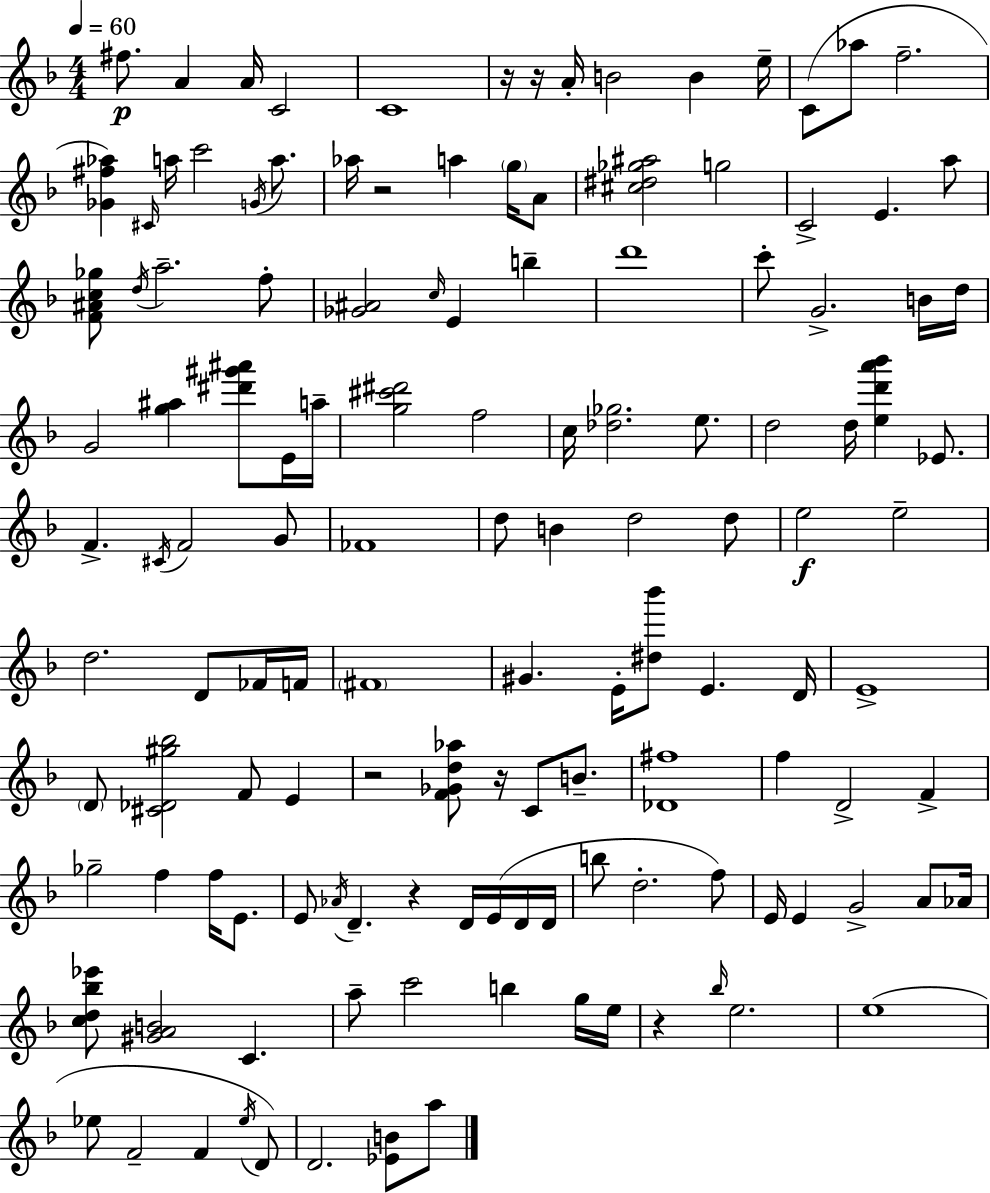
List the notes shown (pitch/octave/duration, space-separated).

F#5/e. A4/q A4/s C4/h C4/w R/s R/s A4/s B4/h B4/q E5/s C4/e Ab5/e F5/h. [Gb4,F#5,Ab5]/q {C#4/s} A5/s C6/h {G4/s} A5/e. Ab5/s R/h A5/q G5/s A4/e [C#5,D#5,Gb5,A#5]/h G5/h C4/h E4/q. A5/e [F4,A#4,C5,Gb5]/e {D5/s} A5/h. F5/e [Gb4,A#4]/h {C5/s} E4/q B5/q D6/w C6/e G4/h. B4/s D5/s G4/h [G5,A#5]/q [D#6,G#6,A#6]/e E4/s A5/s [G5,C#6,D#6]/h F5/h C5/s [Db5,Gb5]/h. E5/e. D5/h D5/s [E5,D6,A6,Bb6]/q Eb4/e. F4/q. {C#4/s} F4/h G4/e Fb4/w D5/e B4/q D5/h D5/e E5/h E5/h D5/h. D4/e Fb4/s F4/s F#4/w G#4/q. E4/s [D#5,Bb6]/e E4/q. D4/s E4/w D4/e [C#4,Db4,G#5,Bb5]/h F4/e E4/q R/h [F4,Gb4,D5,Ab5]/e R/s C4/e B4/e. [Db4,F#5]/w F5/q D4/h F4/q Gb5/h F5/q F5/s E4/e. E4/e {Ab4/s} D4/q. R/q D4/s E4/s D4/s D4/s B5/e D5/h. F5/e E4/s E4/q G4/h A4/e Ab4/s [C5,D5,Bb5,Eb6]/e [G#4,A4,B4]/h C4/q. A5/e C6/h B5/q G5/s E5/s R/q {Bb5/s} E5/h. E5/w Eb5/e F4/h F4/q {Eb5/s} D4/e D4/h. [Eb4,B4]/e A5/e